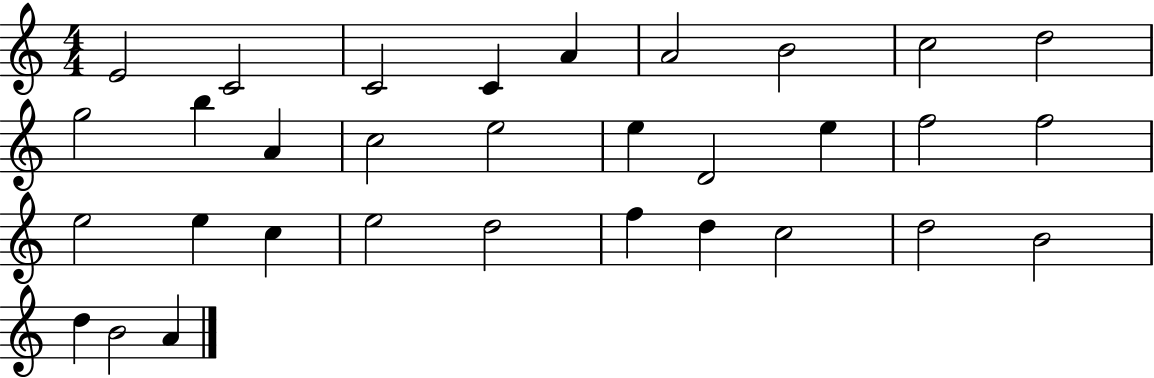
{
  \clef treble
  \numericTimeSignature
  \time 4/4
  \key c \major
  e'2 c'2 | c'2 c'4 a'4 | a'2 b'2 | c''2 d''2 | \break g''2 b''4 a'4 | c''2 e''2 | e''4 d'2 e''4 | f''2 f''2 | \break e''2 e''4 c''4 | e''2 d''2 | f''4 d''4 c''2 | d''2 b'2 | \break d''4 b'2 a'4 | \bar "|."
}